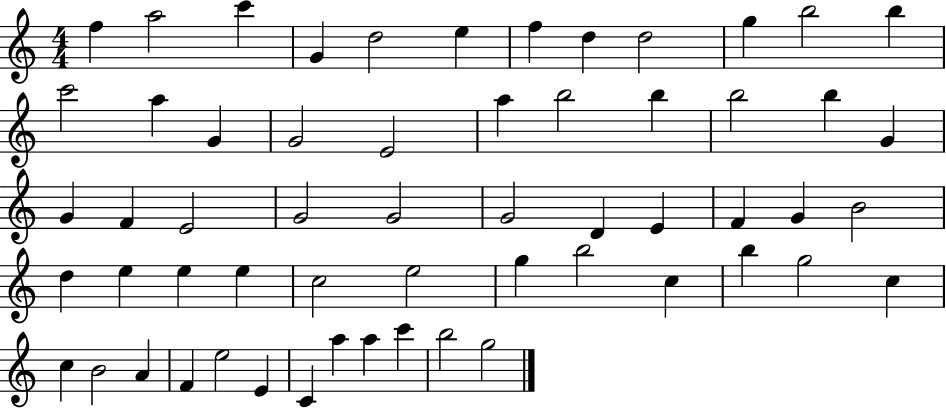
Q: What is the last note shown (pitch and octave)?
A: G5